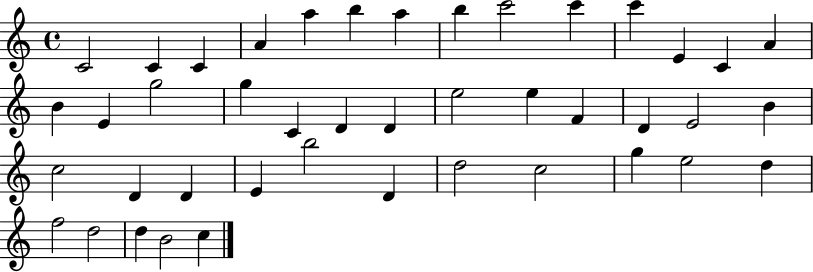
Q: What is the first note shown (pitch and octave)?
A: C4